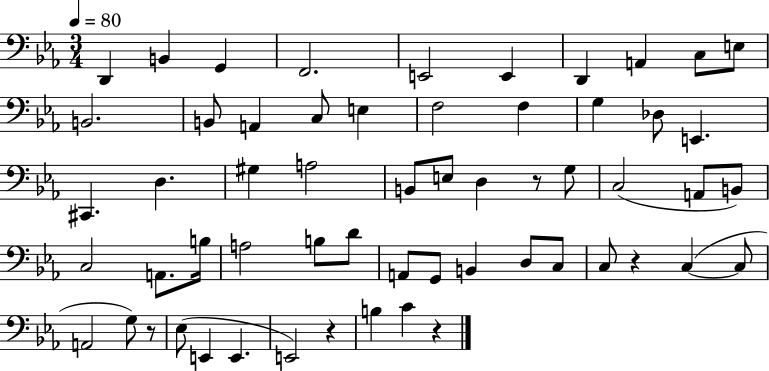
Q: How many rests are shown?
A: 5